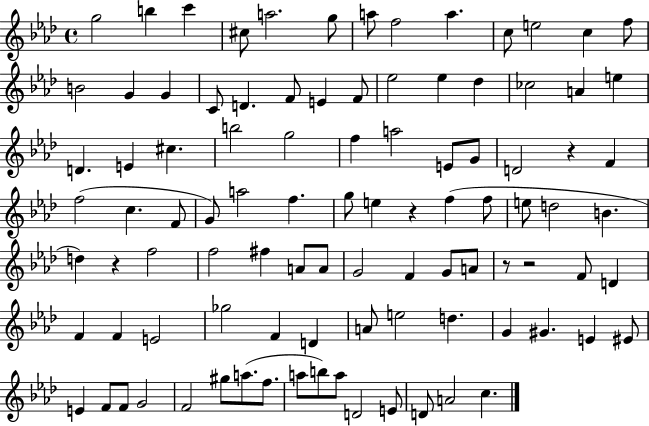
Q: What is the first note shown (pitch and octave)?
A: G5